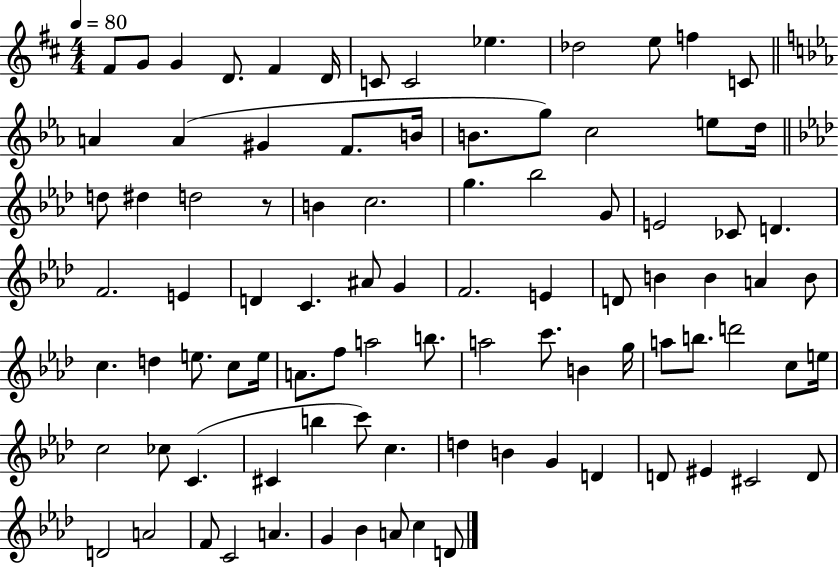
X:1
T:
M:4/4
L:1/8
Q:1/4=80
K:D
F G G2 D3/2 F2 D/2 | =C =C4 _e3 | _d4 e =f2 =C ||
K:Eb
=A2 (=A2 ^G2 F3/2 =B/2 | =B3/2 g) c4 =e d/2 ||
K:Ab
=d ^d2 =d4 z | =B2 c6 | g3 b4 G | =E4 _C =D3 |
F6 =E2 | =D2 C3 ^A G2 | F6 =E2 | =D =B2 =B2 =A2 =B |
c3 =d2 =e3/2 c =e/2 | =A3/2 f =a4 =b3/2 | =a4 c'3/2 =B2 g/2 | =a =b3/2 =d'4 c =e/2 |
c4 _c (=C3 | ^C2 =b2 =c') =c3 | =d2 =B2 G2 =D2 | =D ^E2 ^C4 =D |
=D4 =A4 | F C4 =A3 | G2 B2 =A c2 =D |]